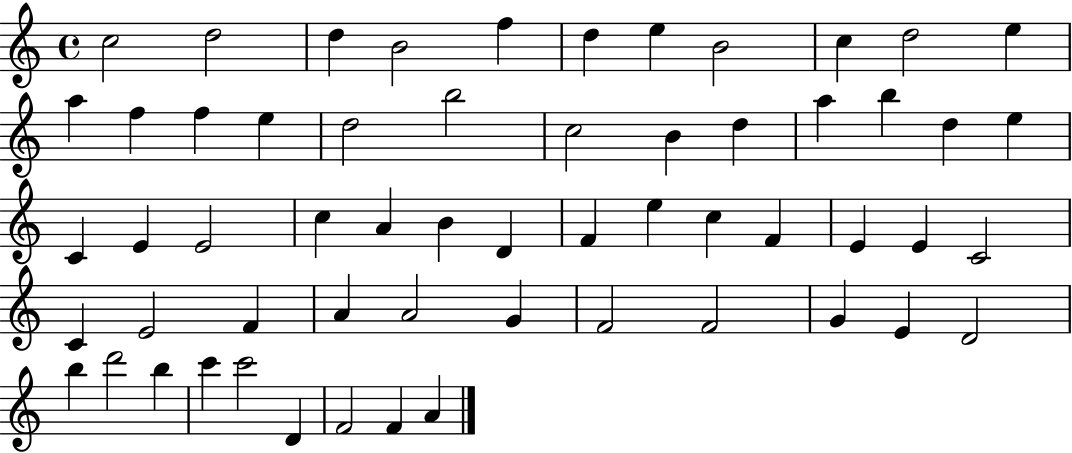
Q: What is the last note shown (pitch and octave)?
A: A4